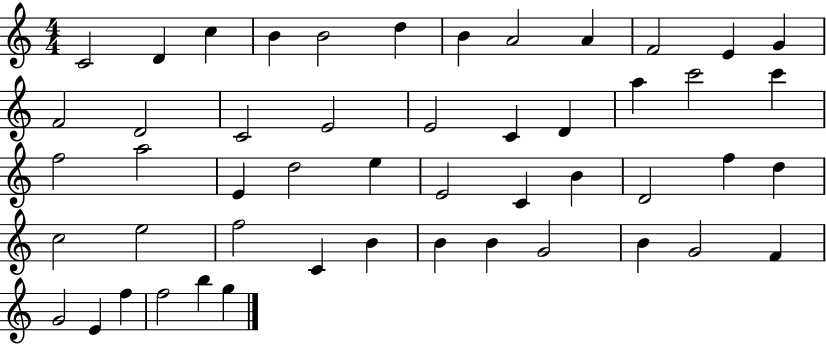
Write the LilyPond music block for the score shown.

{
  \clef treble
  \numericTimeSignature
  \time 4/4
  \key c \major
  c'2 d'4 c''4 | b'4 b'2 d''4 | b'4 a'2 a'4 | f'2 e'4 g'4 | \break f'2 d'2 | c'2 e'2 | e'2 c'4 d'4 | a''4 c'''2 c'''4 | \break f''2 a''2 | e'4 d''2 e''4 | e'2 c'4 b'4 | d'2 f''4 d''4 | \break c''2 e''2 | f''2 c'4 b'4 | b'4 b'4 g'2 | b'4 g'2 f'4 | \break g'2 e'4 f''4 | f''2 b''4 g''4 | \bar "|."
}